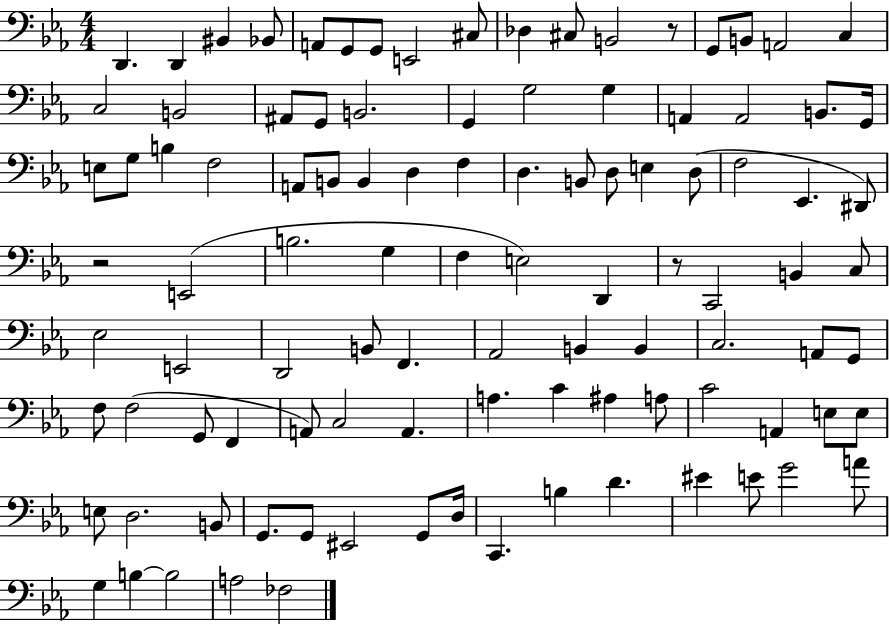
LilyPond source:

{
  \clef bass
  \numericTimeSignature
  \time 4/4
  \key ees \major
  d,4. d,4 bis,4 bes,8 | a,8 g,8 g,8 e,2 cis8 | des4 cis8 b,2 r8 | g,8 b,8 a,2 c4 | \break c2 b,2 | ais,8 g,8 b,2. | g,4 g2 g4 | a,4 a,2 b,8. g,16 | \break e8 g8 b4 f2 | a,8 b,8 b,4 d4 f4 | d4. b,8 d8 e4 d8( | f2 ees,4. dis,8) | \break r2 e,2( | b2. g4 | f4 e2) d,4 | r8 c,2 b,4 c8 | \break ees2 e,2 | d,2 b,8 f,4. | aes,2 b,4 b,4 | c2. a,8 g,8 | \break f8 f2( g,8 f,4 | a,8) c2 a,4. | a4. c'4 ais4 a8 | c'2 a,4 e8 e8 | \break e8 d2. b,8 | g,8. g,8 eis,2 g,8 d16 | c,4. b4 d'4. | eis'4 e'8 g'2 a'8 | \break g4 b4~ b2 | a2 fes2 | \bar "|."
}